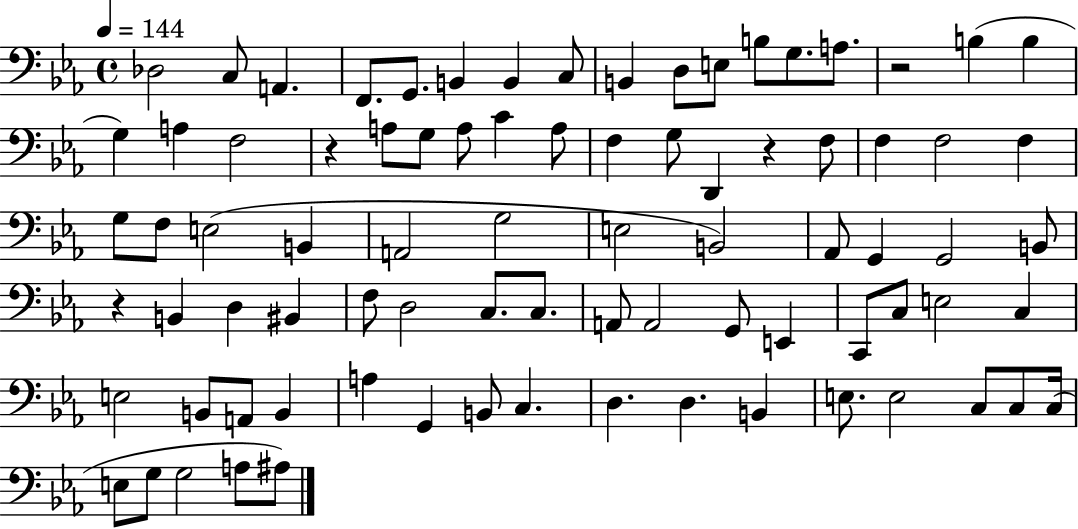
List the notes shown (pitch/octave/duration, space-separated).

Db3/h C3/e A2/q. F2/e. G2/e. B2/q B2/q C3/e B2/q D3/e E3/e B3/e G3/e. A3/e. R/h B3/q B3/q G3/q A3/q F3/h R/q A3/e G3/e A3/e C4/q A3/e F3/q G3/e D2/q R/q F3/e F3/q F3/h F3/q G3/e F3/e E3/h B2/q A2/h G3/h E3/h B2/h Ab2/e G2/q G2/h B2/e R/q B2/q D3/q B#2/q F3/e D3/h C3/e. C3/e. A2/e A2/h G2/e E2/q C2/e C3/e E3/h C3/q E3/h B2/e A2/e B2/q A3/q G2/q B2/e C3/q. D3/q. D3/q. B2/q E3/e. E3/h C3/e C3/e C3/s E3/e G3/e G3/h A3/e A#3/e